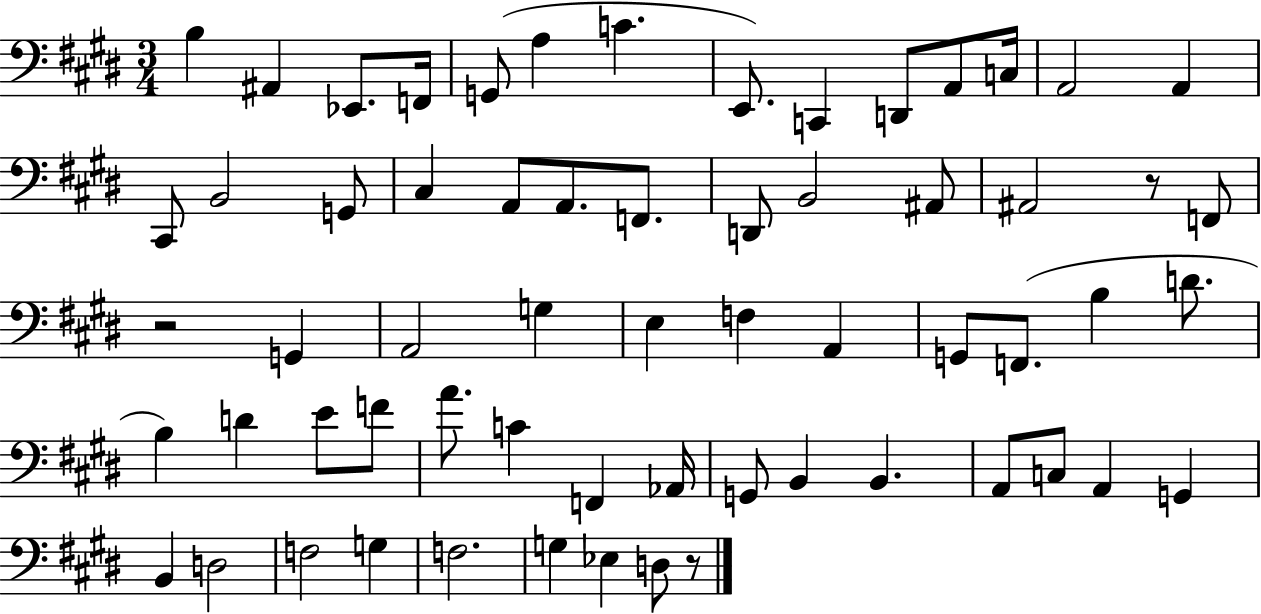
{
  \clef bass
  \numericTimeSignature
  \time 3/4
  \key e \major
  b4 ais,4 ees,8. f,16 | g,8( a4 c'4. | e,8.) c,4 d,8 a,8 c16 | a,2 a,4 | \break cis,8 b,2 g,8 | cis4 a,8 a,8. f,8. | d,8 b,2 ais,8 | ais,2 r8 f,8 | \break r2 g,4 | a,2 g4 | e4 f4 a,4 | g,8 f,8.( b4 d'8. | \break b4) d'4 e'8 f'8 | a'8. c'4 f,4 aes,16 | g,8 b,4 b,4. | a,8 c8 a,4 g,4 | \break b,4 d2 | f2 g4 | f2. | g4 ees4 d8 r8 | \break \bar "|."
}